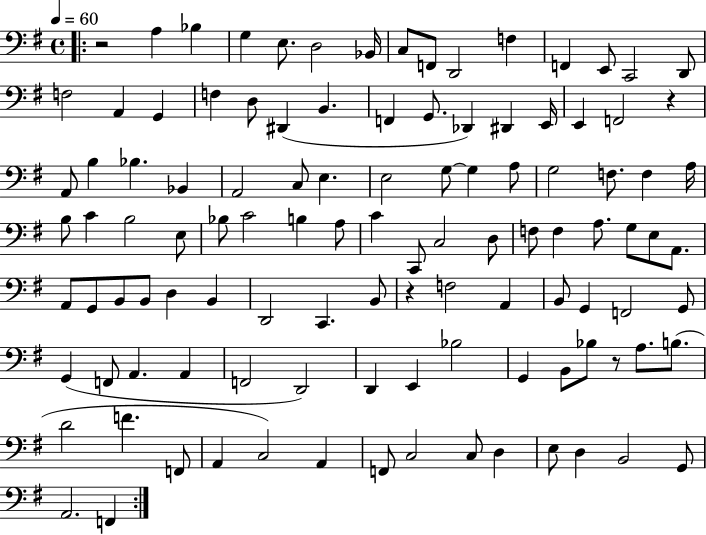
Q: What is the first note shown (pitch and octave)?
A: A3